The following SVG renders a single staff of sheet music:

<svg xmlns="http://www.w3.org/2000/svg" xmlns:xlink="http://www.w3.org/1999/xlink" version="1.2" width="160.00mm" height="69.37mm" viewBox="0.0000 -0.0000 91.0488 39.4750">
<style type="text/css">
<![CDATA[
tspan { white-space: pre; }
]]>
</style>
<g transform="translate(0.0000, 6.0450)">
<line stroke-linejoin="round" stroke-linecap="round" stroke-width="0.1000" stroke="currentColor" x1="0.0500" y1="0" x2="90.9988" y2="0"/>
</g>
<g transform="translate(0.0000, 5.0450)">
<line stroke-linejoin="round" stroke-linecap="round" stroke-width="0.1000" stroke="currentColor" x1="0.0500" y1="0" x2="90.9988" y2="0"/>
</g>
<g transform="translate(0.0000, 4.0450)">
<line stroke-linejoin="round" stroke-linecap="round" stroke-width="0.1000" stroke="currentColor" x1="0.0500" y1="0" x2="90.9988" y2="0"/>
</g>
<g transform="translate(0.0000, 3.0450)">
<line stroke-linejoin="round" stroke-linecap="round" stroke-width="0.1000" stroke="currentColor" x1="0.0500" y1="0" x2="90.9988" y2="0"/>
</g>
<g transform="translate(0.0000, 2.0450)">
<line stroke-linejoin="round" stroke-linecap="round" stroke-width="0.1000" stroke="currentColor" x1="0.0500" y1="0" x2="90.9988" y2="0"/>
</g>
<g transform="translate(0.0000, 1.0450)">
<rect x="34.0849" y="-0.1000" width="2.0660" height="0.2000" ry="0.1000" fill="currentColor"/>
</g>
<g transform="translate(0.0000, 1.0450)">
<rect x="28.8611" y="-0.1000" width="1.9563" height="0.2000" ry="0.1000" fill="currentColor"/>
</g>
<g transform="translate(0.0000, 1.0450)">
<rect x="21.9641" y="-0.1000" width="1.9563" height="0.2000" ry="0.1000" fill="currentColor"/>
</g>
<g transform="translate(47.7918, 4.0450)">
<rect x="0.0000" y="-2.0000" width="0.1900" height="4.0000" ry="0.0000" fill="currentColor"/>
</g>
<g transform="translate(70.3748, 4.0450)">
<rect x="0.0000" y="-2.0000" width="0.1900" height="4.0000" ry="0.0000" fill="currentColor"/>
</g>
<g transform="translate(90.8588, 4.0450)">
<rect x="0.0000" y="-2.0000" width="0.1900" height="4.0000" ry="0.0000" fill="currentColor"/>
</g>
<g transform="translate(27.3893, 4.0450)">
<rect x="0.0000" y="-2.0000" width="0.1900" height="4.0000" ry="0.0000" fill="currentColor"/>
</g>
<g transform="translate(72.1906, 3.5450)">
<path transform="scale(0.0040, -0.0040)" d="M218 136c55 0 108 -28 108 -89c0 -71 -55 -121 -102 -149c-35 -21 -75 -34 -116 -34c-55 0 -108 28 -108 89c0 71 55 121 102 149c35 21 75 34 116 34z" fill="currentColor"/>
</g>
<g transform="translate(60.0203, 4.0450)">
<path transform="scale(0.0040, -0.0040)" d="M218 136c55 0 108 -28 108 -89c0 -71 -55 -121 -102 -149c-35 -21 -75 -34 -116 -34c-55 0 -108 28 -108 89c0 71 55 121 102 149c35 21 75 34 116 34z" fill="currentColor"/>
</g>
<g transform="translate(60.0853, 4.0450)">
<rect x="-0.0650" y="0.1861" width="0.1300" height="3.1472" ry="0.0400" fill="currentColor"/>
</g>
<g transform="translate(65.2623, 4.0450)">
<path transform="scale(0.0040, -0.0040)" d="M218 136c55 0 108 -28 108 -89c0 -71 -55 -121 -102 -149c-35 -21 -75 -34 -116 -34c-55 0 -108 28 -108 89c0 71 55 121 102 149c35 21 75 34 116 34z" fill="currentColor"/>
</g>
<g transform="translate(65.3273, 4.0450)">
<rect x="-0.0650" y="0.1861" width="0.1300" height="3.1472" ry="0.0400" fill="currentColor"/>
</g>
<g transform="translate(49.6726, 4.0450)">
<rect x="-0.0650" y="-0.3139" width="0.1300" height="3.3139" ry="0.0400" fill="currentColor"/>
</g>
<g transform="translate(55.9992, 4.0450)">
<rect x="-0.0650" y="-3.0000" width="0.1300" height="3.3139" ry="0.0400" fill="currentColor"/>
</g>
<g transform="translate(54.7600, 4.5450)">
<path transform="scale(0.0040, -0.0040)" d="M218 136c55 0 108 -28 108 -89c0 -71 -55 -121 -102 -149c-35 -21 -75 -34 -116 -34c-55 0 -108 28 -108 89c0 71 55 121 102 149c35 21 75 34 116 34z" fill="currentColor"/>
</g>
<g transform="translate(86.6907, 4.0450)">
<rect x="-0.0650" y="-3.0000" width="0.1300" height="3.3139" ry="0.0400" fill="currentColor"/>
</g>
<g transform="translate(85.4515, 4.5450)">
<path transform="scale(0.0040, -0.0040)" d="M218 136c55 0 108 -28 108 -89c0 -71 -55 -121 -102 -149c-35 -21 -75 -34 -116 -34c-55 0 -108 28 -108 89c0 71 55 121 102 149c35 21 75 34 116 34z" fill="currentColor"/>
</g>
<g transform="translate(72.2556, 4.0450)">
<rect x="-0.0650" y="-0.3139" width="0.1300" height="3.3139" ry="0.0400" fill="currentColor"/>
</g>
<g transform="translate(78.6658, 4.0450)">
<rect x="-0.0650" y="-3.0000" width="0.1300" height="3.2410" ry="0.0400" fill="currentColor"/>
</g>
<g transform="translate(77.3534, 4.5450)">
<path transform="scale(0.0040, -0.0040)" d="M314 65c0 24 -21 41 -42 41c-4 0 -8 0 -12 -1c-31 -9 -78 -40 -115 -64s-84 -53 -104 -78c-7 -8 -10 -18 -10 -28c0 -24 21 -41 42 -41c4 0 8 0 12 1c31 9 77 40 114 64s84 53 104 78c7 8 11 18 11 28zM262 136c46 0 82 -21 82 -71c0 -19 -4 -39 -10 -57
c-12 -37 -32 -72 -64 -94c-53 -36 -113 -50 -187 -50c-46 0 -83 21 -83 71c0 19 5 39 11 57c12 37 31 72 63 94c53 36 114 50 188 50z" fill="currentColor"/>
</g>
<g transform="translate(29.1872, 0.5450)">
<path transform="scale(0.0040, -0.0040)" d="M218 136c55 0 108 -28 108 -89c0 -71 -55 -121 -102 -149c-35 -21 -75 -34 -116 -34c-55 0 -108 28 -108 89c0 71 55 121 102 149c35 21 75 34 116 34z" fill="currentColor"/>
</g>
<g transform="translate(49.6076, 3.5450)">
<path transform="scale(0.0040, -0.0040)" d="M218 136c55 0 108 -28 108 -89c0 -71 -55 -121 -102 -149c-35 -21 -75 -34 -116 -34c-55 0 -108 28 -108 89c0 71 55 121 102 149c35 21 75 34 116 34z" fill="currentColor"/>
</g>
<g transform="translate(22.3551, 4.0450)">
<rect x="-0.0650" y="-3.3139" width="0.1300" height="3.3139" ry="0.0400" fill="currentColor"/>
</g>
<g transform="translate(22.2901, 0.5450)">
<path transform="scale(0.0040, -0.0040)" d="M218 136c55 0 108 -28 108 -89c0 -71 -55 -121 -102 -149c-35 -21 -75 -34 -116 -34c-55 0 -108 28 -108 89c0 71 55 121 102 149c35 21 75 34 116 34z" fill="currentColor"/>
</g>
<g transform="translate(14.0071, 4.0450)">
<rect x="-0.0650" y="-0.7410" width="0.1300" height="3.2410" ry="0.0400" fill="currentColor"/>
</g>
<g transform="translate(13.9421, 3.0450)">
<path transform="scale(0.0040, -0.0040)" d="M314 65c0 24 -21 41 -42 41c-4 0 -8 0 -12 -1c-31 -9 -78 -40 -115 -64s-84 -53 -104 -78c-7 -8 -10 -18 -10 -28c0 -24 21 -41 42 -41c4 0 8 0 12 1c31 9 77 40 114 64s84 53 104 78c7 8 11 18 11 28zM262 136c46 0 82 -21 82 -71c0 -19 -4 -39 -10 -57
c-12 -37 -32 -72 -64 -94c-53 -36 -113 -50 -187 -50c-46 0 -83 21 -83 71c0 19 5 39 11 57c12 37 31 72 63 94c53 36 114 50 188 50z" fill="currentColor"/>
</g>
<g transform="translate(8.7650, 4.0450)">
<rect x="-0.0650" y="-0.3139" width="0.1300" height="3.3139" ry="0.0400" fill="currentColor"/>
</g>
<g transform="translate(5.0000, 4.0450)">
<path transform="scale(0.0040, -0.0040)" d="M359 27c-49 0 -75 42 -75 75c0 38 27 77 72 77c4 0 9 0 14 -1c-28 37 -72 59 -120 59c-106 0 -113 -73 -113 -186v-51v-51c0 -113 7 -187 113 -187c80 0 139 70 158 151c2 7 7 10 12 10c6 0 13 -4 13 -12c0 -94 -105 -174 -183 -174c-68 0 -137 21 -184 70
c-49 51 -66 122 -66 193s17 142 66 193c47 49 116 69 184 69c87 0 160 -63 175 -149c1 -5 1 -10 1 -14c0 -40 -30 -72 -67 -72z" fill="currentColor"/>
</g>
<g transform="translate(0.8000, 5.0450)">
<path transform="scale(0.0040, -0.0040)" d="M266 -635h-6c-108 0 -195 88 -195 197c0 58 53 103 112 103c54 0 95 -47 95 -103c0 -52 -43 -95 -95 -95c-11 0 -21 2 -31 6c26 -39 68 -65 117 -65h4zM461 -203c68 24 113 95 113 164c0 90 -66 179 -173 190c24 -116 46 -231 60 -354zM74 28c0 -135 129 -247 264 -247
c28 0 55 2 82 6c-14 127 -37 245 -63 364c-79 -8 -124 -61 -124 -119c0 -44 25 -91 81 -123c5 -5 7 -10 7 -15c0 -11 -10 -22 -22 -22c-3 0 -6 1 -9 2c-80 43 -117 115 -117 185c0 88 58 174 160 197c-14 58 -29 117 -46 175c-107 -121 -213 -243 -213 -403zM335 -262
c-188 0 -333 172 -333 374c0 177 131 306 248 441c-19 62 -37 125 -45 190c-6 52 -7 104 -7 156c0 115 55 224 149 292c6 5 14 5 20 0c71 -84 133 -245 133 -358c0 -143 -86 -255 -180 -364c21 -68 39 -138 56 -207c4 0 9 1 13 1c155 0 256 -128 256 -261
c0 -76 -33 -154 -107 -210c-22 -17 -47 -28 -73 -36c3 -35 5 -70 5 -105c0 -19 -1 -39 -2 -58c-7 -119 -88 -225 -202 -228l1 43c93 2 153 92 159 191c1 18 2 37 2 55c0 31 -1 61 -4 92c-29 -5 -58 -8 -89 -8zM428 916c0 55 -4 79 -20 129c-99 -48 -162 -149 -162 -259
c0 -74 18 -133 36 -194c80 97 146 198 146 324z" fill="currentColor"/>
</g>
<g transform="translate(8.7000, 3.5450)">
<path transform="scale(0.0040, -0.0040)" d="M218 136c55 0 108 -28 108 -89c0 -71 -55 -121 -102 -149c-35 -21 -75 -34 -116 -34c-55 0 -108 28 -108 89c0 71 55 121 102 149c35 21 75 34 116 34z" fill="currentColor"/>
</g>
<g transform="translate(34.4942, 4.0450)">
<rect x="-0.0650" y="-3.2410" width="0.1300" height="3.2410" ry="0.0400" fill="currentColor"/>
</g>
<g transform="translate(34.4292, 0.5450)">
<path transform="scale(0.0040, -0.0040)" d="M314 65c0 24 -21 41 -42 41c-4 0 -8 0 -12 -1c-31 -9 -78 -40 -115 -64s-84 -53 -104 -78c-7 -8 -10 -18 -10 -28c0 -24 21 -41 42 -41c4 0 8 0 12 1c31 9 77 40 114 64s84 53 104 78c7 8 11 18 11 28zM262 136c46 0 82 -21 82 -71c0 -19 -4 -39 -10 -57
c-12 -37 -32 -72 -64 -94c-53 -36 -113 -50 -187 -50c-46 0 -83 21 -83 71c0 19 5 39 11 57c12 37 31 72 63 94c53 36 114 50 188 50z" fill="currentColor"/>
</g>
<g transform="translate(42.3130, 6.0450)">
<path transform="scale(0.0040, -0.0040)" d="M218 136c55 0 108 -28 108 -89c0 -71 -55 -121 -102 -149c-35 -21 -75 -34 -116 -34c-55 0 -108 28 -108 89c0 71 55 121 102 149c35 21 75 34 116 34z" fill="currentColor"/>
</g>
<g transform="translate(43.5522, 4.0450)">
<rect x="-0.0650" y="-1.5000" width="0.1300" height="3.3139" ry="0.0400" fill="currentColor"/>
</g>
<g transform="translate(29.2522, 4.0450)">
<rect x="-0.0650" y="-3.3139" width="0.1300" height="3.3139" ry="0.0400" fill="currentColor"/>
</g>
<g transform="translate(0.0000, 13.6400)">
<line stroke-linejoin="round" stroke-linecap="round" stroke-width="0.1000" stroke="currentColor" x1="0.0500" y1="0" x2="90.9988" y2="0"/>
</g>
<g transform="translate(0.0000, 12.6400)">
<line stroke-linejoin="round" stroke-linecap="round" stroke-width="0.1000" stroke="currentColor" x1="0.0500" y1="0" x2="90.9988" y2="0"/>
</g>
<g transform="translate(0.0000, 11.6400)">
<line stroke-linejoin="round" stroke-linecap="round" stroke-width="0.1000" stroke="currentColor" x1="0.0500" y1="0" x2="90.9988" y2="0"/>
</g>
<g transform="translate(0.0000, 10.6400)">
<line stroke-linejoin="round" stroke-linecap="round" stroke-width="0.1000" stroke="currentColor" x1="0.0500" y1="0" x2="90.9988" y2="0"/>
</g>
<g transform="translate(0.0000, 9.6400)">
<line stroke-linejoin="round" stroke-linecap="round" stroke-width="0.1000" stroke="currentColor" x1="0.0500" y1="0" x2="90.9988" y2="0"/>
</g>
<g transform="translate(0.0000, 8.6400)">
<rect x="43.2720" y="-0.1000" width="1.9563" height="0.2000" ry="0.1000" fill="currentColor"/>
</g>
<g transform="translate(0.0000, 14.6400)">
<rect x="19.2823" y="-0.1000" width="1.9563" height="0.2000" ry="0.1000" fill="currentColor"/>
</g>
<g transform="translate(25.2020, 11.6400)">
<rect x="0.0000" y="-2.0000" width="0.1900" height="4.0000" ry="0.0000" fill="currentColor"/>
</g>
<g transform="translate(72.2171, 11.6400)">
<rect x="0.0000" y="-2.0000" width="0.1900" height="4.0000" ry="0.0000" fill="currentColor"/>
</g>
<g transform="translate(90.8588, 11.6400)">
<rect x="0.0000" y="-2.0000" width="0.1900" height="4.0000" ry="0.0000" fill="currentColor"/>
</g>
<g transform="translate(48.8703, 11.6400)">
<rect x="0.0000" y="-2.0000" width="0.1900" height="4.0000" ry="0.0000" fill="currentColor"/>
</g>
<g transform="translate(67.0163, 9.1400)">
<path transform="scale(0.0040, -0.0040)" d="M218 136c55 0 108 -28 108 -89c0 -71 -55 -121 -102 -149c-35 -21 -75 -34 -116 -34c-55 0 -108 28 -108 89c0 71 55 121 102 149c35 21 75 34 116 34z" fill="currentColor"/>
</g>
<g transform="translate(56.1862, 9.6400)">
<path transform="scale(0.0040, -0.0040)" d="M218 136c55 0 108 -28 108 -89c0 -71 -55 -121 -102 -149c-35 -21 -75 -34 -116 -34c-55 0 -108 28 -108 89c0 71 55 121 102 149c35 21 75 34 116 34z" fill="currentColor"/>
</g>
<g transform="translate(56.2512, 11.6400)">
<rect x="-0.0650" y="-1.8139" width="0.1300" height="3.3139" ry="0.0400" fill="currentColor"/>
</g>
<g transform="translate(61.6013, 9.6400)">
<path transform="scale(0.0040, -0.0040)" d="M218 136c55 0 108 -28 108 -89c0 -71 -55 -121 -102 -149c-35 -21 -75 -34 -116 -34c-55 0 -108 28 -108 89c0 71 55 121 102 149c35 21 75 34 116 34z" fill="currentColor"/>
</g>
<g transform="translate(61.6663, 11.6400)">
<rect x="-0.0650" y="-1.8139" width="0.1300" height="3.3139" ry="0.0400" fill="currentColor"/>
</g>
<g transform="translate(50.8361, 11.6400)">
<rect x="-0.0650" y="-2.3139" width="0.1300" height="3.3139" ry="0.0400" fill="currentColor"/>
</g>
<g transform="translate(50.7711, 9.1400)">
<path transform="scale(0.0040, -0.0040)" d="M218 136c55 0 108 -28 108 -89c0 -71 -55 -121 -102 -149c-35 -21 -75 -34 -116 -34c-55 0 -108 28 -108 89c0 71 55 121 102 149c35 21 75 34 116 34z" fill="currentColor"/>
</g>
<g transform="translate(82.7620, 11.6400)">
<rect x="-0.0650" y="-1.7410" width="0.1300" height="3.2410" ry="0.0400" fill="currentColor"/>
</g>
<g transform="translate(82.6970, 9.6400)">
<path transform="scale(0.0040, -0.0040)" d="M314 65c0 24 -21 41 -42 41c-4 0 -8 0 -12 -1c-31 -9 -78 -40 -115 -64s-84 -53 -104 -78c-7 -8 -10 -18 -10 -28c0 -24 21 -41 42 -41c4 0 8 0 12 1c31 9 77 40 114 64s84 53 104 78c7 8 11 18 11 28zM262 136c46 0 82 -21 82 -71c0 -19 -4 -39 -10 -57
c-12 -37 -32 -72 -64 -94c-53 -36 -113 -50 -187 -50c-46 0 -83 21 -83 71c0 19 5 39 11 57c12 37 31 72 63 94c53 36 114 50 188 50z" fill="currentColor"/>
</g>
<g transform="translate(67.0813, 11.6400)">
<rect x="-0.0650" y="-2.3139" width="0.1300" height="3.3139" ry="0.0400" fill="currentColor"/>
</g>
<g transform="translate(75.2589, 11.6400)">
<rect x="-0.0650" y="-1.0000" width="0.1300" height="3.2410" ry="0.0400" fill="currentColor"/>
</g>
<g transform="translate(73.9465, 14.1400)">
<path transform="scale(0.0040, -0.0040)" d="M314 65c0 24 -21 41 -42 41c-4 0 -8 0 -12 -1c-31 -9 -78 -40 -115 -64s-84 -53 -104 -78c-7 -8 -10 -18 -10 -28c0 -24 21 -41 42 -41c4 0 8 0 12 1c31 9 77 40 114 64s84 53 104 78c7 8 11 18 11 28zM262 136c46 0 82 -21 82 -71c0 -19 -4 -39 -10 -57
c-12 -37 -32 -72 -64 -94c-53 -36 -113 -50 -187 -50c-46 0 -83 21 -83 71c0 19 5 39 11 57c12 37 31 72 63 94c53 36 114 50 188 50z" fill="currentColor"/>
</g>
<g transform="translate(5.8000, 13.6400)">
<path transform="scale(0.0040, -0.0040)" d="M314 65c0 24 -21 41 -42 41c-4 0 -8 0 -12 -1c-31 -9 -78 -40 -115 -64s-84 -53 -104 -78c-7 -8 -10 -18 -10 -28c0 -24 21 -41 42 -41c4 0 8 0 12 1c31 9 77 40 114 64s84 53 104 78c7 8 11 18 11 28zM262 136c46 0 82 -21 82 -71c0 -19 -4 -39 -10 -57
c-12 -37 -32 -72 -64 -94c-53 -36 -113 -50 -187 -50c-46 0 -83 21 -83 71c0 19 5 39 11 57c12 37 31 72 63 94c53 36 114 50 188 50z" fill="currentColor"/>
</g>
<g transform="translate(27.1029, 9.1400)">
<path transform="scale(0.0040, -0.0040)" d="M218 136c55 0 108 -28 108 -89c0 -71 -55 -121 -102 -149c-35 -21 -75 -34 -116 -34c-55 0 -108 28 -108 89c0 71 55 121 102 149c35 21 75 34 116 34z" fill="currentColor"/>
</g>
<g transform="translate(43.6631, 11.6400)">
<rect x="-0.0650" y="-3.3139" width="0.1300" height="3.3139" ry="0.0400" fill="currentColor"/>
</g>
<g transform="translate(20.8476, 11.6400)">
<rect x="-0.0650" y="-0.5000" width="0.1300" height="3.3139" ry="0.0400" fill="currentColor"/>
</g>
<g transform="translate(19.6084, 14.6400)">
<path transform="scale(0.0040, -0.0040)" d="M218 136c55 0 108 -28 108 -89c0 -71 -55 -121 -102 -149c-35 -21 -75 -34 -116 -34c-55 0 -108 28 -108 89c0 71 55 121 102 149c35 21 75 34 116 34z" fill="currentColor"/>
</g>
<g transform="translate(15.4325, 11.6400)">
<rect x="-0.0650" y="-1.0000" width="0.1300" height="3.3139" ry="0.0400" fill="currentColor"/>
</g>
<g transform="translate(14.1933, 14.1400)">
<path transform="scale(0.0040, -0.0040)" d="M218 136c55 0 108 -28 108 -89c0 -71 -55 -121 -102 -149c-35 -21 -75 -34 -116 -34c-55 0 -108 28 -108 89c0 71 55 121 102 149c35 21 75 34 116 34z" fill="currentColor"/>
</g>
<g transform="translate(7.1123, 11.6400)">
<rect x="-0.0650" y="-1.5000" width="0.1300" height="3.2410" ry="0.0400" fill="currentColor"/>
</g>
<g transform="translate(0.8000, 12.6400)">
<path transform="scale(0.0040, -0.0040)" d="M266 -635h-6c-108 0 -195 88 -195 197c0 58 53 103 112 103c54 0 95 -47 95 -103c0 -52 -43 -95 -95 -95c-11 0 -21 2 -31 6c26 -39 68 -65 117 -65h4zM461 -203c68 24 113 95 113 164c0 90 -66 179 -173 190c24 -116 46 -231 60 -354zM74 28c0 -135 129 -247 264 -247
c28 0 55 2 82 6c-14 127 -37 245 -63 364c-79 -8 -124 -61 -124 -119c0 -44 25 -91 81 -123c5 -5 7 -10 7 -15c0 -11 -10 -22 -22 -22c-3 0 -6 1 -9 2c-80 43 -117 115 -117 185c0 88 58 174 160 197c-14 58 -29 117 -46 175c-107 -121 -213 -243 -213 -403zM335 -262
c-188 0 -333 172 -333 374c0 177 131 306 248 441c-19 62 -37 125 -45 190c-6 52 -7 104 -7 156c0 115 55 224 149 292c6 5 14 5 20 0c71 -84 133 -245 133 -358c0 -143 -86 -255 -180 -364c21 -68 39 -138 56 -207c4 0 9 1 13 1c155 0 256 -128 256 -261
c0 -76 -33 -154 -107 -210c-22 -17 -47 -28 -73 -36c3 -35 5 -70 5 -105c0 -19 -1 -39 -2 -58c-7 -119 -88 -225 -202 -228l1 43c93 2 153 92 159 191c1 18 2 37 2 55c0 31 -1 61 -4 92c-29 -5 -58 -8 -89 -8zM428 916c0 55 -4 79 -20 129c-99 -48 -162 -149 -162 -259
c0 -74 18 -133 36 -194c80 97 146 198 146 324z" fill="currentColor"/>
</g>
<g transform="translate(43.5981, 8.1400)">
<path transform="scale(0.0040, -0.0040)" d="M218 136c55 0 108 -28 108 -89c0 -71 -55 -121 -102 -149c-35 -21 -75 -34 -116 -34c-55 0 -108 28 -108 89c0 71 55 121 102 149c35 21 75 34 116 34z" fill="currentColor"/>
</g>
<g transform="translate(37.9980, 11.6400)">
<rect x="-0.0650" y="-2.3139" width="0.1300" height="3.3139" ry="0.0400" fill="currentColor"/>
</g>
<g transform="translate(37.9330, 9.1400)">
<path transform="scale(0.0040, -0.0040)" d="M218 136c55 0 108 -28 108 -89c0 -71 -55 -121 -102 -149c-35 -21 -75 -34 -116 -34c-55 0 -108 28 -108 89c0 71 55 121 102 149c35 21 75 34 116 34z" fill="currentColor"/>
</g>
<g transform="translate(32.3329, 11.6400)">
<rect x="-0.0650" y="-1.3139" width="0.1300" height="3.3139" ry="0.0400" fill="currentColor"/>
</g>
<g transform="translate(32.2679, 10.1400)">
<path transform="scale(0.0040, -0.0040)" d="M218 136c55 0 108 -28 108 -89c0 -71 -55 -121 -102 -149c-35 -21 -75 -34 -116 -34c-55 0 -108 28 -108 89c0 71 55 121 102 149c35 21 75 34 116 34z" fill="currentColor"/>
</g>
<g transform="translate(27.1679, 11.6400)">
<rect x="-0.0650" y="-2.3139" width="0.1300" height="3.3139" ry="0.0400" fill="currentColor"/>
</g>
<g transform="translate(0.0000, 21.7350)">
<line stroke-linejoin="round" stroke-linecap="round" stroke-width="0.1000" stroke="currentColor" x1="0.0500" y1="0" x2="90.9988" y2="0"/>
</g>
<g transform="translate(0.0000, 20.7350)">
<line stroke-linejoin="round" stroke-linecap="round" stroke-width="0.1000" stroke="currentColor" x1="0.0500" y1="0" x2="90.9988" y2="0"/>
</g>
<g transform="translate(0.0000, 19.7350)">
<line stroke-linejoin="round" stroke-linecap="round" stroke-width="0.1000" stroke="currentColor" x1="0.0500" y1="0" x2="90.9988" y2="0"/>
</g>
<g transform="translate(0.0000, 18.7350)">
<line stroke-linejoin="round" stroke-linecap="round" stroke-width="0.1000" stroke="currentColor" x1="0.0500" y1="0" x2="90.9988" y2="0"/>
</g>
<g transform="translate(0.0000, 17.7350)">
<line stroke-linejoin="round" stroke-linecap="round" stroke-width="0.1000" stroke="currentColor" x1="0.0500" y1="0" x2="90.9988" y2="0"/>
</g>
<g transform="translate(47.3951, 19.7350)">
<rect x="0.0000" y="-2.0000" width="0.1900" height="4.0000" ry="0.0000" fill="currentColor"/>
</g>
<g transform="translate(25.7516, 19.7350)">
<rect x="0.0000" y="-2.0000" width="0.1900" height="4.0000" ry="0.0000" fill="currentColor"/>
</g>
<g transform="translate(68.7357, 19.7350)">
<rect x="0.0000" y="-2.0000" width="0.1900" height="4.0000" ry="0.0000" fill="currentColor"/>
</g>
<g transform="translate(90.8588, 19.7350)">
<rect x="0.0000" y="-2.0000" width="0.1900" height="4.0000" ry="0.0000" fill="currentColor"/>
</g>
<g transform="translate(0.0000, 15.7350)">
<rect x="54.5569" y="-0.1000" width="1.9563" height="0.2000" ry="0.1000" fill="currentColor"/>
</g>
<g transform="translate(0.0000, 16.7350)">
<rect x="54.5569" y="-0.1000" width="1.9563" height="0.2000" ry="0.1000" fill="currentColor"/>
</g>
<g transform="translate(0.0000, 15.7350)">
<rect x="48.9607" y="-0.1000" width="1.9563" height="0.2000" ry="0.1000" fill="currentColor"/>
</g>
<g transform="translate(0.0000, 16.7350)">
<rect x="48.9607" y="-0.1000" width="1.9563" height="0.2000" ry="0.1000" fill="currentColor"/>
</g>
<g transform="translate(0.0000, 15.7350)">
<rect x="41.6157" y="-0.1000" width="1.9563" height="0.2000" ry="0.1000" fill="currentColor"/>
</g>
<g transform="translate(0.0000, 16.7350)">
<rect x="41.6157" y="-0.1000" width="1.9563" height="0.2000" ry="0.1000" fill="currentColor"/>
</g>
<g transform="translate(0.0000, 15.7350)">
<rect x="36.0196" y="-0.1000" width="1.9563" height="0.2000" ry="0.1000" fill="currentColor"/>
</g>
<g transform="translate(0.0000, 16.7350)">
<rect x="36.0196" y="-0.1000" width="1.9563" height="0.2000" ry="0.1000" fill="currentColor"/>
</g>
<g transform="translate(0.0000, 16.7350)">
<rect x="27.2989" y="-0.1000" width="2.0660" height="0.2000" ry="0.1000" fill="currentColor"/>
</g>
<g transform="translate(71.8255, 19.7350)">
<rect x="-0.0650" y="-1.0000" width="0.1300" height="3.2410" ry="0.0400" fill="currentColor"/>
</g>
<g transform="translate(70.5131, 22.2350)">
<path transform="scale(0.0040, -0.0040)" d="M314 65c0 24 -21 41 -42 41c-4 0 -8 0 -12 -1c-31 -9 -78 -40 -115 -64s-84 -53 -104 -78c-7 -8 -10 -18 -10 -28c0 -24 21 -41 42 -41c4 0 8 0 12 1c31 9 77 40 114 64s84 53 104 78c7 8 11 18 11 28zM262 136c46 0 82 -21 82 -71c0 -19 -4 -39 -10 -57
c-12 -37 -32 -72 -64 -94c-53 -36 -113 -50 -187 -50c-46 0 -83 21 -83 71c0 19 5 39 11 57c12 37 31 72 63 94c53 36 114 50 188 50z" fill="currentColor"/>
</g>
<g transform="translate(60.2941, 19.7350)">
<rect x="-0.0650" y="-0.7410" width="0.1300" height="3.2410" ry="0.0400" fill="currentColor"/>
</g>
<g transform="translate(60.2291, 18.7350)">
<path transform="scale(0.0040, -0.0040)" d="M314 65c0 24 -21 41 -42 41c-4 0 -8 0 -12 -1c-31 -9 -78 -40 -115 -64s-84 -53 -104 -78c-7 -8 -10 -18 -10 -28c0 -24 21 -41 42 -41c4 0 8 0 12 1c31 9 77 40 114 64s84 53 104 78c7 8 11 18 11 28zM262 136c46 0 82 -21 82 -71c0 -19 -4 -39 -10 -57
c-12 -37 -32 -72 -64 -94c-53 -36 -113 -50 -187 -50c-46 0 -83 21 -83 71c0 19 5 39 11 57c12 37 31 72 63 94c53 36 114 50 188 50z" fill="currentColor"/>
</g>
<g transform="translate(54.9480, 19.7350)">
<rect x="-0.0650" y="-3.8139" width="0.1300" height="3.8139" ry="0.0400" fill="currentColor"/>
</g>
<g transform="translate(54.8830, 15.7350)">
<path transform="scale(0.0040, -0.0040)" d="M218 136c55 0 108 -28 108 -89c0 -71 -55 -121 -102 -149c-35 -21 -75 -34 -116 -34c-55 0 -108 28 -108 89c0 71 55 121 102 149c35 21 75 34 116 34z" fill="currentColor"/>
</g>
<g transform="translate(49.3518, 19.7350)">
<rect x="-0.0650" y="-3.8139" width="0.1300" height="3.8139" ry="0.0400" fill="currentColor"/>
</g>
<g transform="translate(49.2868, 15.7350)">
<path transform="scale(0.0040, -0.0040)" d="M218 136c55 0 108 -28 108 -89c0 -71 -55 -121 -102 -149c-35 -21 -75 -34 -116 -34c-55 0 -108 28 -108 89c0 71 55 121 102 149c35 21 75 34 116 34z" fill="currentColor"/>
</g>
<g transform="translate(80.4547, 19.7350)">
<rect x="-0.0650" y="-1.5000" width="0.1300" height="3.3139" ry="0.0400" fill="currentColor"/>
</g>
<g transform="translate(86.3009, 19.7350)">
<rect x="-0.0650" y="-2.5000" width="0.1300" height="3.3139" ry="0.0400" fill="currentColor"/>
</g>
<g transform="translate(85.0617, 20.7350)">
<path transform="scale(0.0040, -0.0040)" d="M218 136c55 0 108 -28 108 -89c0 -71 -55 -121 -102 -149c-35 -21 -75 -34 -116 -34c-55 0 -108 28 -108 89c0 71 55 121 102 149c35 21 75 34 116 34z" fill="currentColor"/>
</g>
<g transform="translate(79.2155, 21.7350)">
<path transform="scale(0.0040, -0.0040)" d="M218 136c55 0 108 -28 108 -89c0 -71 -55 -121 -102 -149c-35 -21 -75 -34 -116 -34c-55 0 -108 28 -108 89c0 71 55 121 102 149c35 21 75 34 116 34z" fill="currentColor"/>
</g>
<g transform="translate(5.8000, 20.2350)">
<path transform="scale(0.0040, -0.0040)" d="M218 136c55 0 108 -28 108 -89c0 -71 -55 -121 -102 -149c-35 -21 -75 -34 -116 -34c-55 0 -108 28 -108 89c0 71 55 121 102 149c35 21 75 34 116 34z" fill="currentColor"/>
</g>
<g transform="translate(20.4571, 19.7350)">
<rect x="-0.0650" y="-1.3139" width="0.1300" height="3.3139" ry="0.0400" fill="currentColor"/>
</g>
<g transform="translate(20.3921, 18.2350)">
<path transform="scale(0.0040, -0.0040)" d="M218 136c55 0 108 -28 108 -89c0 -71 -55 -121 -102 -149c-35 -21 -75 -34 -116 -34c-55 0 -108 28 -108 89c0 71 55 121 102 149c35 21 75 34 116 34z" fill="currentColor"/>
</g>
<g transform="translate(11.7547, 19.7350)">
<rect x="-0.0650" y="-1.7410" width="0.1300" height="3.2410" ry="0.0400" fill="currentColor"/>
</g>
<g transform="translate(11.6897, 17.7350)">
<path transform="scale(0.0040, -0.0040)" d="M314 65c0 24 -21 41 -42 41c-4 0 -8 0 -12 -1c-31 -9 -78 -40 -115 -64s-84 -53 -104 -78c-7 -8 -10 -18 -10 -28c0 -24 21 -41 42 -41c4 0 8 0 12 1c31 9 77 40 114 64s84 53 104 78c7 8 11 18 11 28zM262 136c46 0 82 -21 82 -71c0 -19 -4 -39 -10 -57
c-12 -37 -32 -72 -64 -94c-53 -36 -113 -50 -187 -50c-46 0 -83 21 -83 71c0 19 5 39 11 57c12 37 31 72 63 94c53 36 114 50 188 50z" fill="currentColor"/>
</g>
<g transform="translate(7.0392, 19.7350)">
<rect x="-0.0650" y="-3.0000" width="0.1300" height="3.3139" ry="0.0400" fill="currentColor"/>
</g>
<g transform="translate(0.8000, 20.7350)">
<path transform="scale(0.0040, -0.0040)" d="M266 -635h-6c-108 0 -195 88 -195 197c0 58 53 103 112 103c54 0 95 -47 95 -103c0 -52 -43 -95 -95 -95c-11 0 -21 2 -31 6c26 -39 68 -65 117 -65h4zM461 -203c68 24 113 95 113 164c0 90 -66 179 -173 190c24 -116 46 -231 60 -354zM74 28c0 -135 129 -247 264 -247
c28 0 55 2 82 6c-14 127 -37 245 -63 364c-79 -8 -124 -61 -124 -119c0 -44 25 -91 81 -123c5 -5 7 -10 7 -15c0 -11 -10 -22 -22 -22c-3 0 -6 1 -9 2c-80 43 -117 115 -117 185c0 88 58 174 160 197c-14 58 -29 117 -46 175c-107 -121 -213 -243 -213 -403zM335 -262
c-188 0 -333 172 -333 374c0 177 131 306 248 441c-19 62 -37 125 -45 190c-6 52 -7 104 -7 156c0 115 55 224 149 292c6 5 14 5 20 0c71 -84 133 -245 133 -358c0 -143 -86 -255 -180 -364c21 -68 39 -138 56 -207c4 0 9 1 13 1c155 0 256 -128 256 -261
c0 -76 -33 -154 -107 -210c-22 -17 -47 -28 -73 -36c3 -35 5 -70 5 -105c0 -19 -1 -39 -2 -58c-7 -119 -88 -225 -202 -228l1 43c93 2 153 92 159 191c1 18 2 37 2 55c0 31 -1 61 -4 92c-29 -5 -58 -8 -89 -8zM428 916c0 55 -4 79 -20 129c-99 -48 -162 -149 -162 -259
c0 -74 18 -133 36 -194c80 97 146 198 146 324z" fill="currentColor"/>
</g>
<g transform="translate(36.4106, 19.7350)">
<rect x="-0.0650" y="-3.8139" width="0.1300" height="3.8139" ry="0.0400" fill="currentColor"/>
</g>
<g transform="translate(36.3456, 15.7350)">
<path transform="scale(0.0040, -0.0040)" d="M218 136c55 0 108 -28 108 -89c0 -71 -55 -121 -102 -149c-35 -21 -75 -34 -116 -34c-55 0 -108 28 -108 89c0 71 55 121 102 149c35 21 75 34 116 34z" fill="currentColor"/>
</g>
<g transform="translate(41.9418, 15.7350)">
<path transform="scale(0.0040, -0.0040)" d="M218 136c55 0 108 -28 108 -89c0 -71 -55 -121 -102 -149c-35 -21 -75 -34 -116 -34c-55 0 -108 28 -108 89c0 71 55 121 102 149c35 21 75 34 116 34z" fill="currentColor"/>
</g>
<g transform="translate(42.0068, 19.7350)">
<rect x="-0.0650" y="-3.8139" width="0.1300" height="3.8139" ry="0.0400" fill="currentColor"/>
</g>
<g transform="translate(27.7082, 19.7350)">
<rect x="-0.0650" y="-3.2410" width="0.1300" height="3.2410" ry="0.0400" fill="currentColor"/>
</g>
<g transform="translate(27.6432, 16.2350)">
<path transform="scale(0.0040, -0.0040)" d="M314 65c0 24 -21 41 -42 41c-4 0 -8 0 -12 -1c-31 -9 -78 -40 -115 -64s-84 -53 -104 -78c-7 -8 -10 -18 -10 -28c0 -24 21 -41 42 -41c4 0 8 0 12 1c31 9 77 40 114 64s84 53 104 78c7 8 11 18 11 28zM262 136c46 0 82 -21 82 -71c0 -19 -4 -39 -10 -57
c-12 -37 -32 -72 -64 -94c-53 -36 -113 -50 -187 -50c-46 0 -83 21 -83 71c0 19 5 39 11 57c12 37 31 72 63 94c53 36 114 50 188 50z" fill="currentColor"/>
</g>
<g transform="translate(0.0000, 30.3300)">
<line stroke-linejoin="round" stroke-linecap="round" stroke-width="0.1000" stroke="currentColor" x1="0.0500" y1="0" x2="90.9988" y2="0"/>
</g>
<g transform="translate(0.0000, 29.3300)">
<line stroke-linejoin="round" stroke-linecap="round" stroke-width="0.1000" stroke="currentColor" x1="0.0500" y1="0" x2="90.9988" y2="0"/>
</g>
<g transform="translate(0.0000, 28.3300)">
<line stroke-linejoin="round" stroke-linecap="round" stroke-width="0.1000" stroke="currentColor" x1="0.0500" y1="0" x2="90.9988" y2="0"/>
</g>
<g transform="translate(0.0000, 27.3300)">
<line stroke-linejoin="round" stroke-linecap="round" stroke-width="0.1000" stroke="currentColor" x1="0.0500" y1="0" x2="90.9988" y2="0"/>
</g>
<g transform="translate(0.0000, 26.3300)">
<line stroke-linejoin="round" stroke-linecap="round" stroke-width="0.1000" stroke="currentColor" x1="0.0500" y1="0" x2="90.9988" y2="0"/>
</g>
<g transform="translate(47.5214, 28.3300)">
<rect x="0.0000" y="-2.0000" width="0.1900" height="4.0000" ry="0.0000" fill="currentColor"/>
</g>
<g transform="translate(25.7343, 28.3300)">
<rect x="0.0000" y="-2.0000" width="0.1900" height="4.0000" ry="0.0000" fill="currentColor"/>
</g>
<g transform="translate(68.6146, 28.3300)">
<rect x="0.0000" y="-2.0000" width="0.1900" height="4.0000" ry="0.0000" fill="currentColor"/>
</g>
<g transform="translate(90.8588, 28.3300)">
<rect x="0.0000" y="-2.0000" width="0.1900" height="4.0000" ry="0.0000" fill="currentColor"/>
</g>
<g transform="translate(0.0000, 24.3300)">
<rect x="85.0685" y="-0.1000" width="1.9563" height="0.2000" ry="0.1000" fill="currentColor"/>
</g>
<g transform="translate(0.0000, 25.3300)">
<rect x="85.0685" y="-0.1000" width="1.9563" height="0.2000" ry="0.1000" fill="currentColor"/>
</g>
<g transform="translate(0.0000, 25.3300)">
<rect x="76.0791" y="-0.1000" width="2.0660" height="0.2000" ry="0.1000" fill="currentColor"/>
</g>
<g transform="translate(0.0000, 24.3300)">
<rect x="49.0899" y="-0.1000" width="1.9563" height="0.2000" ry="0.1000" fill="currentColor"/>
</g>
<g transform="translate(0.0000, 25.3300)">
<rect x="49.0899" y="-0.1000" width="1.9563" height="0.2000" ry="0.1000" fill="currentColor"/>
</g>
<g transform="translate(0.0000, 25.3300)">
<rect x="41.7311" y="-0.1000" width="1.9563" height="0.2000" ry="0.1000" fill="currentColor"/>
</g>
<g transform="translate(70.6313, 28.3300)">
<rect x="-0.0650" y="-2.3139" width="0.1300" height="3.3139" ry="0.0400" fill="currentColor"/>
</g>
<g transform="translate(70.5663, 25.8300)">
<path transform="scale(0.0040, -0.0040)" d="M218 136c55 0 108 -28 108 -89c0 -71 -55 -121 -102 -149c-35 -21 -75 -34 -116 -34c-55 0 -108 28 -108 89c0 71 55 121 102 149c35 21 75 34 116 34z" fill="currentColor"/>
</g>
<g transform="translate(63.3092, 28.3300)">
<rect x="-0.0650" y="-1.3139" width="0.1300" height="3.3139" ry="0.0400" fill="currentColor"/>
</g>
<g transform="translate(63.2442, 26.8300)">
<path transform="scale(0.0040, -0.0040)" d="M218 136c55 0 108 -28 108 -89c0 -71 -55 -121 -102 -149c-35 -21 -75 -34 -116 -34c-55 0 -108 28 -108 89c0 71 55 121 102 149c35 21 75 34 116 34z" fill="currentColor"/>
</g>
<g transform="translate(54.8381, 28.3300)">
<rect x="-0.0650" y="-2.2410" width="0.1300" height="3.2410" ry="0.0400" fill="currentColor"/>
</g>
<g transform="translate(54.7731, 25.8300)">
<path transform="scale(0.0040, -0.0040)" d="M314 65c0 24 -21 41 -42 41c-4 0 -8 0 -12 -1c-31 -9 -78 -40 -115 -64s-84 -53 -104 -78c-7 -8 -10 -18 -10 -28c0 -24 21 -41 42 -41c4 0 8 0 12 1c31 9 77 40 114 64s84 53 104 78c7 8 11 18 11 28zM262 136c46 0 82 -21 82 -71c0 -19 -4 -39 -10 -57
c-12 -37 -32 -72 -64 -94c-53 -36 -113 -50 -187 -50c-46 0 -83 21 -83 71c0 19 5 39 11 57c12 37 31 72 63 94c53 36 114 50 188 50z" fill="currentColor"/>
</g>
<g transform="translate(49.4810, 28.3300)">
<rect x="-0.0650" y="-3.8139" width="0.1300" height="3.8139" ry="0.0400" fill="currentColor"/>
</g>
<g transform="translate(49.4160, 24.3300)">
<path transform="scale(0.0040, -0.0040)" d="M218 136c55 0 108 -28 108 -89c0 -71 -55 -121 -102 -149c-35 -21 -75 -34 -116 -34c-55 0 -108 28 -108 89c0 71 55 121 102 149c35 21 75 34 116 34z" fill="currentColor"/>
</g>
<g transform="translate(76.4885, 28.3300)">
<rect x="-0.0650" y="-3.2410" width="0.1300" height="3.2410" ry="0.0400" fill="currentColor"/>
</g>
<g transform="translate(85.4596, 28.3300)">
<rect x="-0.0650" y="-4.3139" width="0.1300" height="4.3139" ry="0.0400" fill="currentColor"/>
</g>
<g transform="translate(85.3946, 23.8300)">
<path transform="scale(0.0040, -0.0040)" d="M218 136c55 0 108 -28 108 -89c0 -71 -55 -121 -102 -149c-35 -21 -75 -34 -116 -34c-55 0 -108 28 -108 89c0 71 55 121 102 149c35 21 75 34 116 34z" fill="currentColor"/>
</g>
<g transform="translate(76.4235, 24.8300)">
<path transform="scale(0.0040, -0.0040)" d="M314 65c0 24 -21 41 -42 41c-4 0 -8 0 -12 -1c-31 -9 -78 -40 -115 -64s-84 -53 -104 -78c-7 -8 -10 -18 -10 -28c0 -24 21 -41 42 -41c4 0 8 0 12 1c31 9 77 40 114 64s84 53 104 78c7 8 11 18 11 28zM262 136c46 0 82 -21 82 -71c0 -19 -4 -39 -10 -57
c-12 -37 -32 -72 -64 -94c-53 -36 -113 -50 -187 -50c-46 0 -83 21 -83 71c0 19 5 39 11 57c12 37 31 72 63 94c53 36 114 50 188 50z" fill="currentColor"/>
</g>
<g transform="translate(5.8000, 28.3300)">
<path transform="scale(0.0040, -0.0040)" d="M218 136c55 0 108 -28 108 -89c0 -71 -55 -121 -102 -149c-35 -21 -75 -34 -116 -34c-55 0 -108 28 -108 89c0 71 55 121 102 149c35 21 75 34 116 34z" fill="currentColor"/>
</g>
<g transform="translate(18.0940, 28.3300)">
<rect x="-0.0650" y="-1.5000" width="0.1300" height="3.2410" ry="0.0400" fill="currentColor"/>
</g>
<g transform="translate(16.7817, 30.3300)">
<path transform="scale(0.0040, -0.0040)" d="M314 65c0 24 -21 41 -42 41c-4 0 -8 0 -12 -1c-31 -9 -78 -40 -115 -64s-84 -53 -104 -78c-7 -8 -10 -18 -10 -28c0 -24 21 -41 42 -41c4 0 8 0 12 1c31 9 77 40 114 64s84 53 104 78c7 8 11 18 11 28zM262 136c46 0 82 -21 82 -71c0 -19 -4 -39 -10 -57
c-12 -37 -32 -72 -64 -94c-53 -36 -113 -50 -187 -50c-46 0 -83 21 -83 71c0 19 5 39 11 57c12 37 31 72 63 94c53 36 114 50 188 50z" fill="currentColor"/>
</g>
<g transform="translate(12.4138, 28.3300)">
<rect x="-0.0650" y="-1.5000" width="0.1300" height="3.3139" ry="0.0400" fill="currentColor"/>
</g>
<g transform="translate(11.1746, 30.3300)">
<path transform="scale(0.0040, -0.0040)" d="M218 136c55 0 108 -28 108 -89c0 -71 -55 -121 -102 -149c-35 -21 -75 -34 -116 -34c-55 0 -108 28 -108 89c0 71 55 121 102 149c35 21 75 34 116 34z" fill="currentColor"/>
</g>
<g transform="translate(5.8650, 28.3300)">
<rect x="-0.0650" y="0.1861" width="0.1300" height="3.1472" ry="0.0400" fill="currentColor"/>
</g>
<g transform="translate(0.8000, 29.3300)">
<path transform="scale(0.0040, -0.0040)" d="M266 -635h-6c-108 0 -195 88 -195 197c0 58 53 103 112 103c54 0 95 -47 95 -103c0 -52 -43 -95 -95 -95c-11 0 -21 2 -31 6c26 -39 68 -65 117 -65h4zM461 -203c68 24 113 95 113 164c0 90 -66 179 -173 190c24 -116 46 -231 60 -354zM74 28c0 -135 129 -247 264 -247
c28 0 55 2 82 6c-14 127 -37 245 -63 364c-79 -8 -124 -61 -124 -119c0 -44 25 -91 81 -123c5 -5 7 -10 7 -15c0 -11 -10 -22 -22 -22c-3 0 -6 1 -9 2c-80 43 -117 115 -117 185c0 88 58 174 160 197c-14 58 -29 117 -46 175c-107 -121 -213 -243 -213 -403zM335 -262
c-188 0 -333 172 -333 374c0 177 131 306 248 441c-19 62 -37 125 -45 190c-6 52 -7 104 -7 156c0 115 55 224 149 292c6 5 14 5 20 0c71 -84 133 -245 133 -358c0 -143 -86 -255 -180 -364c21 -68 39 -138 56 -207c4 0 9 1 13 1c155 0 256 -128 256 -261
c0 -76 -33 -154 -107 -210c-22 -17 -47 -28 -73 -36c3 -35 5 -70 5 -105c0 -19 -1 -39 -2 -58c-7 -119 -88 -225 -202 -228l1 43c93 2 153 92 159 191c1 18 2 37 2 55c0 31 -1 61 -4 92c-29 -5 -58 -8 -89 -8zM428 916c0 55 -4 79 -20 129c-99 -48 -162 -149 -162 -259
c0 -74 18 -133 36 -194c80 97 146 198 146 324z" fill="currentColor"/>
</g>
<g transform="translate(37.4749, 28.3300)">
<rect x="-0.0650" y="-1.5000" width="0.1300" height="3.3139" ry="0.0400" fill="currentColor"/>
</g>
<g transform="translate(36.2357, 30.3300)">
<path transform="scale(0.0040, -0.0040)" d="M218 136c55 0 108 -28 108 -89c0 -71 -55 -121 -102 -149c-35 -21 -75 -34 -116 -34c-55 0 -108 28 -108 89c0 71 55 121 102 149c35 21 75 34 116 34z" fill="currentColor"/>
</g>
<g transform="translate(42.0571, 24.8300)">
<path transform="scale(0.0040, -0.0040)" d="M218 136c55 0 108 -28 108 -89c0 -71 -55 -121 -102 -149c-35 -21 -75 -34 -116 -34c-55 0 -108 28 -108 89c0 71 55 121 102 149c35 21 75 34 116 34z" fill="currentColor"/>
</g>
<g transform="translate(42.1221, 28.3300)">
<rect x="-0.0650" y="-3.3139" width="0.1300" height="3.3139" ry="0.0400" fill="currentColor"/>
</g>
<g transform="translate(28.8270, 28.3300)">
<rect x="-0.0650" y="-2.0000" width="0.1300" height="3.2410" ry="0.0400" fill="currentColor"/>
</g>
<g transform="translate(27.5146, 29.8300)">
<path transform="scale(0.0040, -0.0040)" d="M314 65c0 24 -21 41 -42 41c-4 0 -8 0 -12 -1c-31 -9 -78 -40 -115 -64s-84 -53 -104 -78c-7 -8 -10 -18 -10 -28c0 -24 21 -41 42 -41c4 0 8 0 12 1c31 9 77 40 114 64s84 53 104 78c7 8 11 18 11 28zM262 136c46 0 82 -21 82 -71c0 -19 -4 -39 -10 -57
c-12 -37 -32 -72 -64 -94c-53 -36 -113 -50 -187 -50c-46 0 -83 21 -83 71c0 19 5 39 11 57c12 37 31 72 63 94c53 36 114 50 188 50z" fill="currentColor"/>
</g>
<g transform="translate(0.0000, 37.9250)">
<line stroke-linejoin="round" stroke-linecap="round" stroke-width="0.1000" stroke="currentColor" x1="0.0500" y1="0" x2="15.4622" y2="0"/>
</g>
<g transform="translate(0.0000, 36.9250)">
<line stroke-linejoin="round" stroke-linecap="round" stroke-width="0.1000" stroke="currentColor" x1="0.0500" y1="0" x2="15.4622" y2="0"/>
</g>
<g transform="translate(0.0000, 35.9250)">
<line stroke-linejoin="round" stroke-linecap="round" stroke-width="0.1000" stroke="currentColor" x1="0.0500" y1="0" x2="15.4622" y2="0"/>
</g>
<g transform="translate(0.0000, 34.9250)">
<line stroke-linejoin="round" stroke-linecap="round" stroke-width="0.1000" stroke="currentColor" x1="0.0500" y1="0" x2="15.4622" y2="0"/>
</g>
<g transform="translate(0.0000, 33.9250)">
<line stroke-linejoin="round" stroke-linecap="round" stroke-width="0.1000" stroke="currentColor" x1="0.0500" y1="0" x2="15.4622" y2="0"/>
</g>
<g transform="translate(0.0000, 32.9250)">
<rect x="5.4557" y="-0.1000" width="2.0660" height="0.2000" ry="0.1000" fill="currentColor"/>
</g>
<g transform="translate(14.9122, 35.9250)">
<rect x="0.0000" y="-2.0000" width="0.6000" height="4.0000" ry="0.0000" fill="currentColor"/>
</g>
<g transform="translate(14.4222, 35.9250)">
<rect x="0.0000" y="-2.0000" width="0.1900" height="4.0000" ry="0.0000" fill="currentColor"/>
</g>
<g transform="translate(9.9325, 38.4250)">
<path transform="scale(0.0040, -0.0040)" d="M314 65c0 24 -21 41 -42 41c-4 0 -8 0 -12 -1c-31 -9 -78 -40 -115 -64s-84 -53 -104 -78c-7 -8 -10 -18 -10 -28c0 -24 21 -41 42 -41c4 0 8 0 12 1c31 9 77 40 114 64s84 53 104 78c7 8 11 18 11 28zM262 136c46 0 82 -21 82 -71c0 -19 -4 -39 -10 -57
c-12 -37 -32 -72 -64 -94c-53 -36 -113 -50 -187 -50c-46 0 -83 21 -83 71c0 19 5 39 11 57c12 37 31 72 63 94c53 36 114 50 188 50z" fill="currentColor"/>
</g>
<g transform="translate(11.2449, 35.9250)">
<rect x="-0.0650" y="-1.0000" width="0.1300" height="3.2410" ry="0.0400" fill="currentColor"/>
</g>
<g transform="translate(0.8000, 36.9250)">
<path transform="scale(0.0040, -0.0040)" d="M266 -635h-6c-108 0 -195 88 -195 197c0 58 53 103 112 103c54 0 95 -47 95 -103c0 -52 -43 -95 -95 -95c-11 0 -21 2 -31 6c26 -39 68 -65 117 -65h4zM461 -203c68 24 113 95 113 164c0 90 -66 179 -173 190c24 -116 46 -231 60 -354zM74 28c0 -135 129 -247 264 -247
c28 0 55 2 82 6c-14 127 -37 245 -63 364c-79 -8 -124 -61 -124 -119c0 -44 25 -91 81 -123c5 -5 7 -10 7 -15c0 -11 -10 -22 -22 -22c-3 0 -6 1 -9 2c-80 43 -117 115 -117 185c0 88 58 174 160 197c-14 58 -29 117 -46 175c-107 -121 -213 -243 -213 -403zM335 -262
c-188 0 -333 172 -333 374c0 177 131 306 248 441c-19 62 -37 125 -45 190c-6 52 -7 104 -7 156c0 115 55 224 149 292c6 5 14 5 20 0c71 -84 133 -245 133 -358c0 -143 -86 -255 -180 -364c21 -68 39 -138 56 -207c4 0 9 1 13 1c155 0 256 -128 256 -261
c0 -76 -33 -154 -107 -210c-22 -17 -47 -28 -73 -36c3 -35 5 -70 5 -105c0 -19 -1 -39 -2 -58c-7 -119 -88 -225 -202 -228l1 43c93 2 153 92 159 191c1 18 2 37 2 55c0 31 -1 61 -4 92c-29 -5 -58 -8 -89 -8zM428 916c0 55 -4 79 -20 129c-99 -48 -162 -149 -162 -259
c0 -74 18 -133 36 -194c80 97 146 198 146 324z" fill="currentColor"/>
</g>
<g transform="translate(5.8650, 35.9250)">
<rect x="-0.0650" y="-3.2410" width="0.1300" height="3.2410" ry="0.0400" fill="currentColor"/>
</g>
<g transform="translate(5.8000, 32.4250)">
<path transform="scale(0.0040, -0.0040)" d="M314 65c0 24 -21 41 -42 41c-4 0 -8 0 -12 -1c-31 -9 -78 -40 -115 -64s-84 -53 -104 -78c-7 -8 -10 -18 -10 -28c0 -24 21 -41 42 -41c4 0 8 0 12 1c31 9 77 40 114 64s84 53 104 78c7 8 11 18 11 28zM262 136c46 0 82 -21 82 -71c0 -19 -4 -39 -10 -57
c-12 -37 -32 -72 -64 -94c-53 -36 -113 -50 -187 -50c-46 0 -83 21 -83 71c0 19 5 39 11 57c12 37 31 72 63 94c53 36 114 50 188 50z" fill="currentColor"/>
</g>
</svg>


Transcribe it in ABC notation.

X:1
T:
M:C
L:1/8
K:C
c2 d4 b2 | b2 b4 E2 | c2 A2 B2 B2 | c2 A4 A2 |
E4 D2 C2 | g2 e2 g2 b2 | g2 f2 f2 g2 | D4 f4 |
A2 f4 e2 | b4 c'2 c'2 | c'2 c'2 d4 | D4 E2 G2 |
B2 E2 E4 | F4 E2 b2 | c'2 g4 e2 | g2 b4 d'2 |
b4 D4 |]